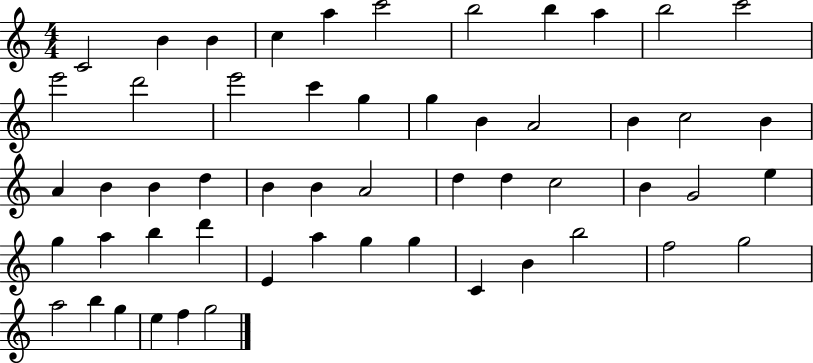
X:1
T:
M:4/4
L:1/8
K:C
C4 B2 B2 | c2 a2 c'4 | b4 b2 a2 | b4 c'4 |
e'4 d'4 | e'4 c'2 g2 | g2 B2 A4 | B2 c4 B2 |
A2 B2 B2 d2 | B2 B2 A4 | d2 d2 c4 | B2 G4 e2 |
g2 a2 b2 d'2 | E2 a2 g2 g2 | C2 B2 b4 | f4 g4 |
a4 b2 g2 | e2 f2 g4 |]